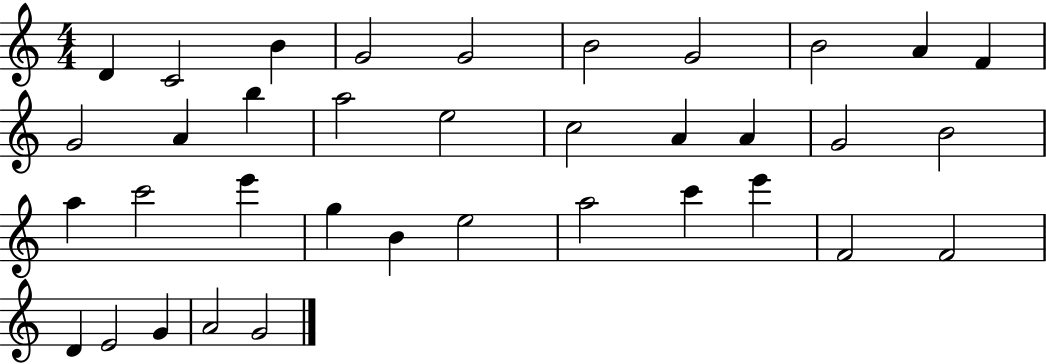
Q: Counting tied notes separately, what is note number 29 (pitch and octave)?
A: E6